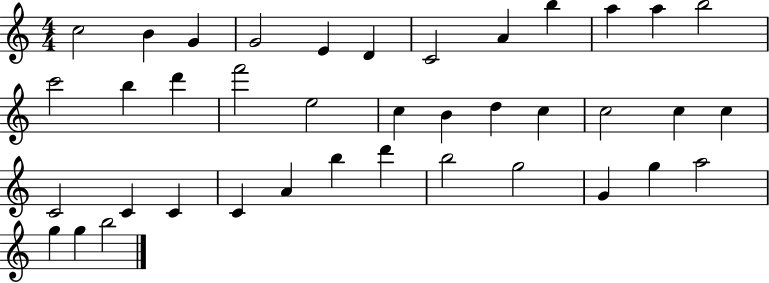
C5/h B4/q G4/q G4/h E4/q D4/q C4/h A4/q B5/q A5/q A5/q B5/h C6/h B5/q D6/q F6/h E5/h C5/q B4/q D5/q C5/q C5/h C5/q C5/q C4/h C4/q C4/q C4/q A4/q B5/q D6/q B5/h G5/h G4/q G5/q A5/h G5/q G5/q B5/h